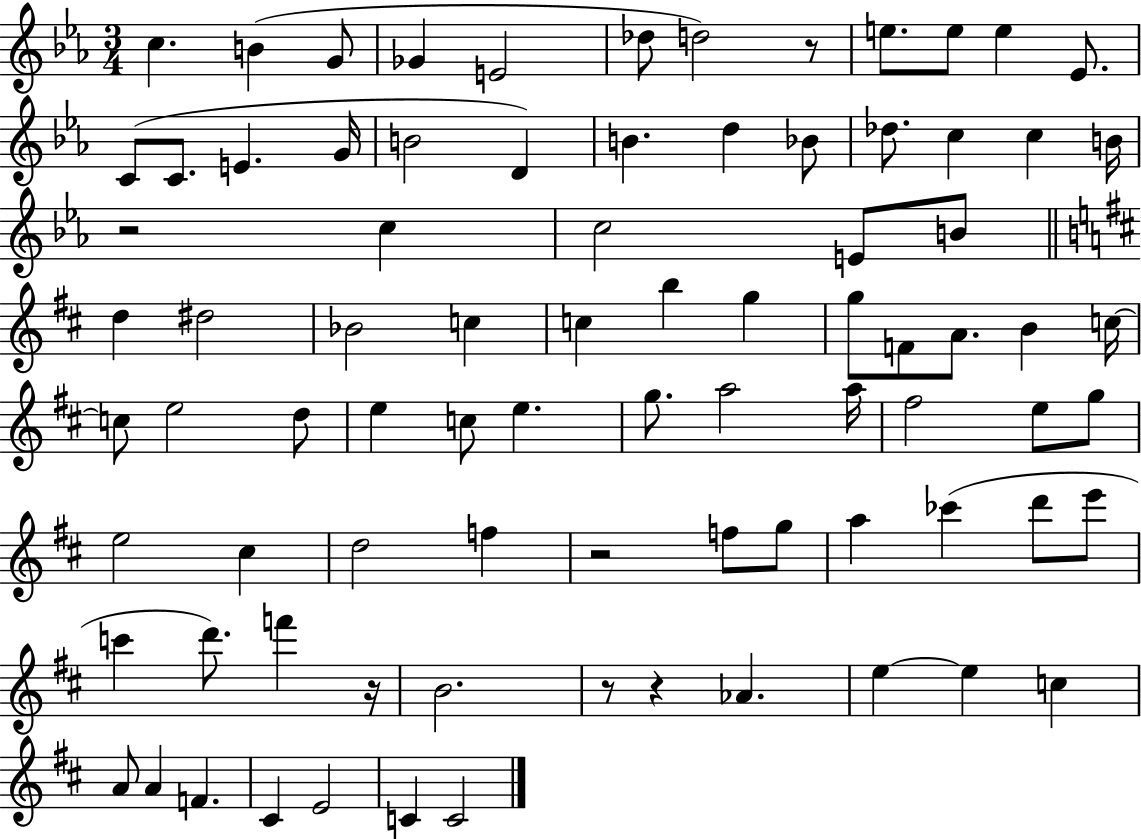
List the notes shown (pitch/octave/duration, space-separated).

C5/q. B4/q G4/e Gb4/q E4/h Db5/e D5/h R/e E5/e. E5/e E5/q Eb4/e. C4/e C4/e. E4/q. G4/s B4/h D4/q B4/q. D5/q Bb4/e Db5/e. C5/q C5/q B4/s R/h C5/q C5/h E4/e B4/e D5/q D#5/h Bb4/h C5/q C5/q B5/q G5/q G5/e F4/e A4/e. B4/q C5/s C5/e E5/h D5/e E5/q C5/e E5/q. G5/e. A5/h A5/s F#5/h E5/e G5/e E5/h C#5/q D5/h F5/q R/h F5/e G5/e A5/q Cb6/q D6/e E6/e C6/q D6/e. F6/q R/s B4/h. R/e R/q Ab4/q. E5/q E5/q C5/q A4/e A4/q F4/q. C#4/q E4/h C4/q C4/h